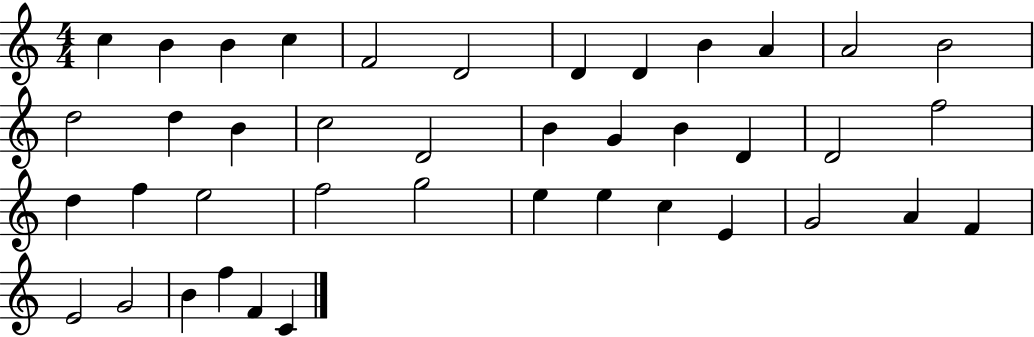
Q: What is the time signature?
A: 4/4